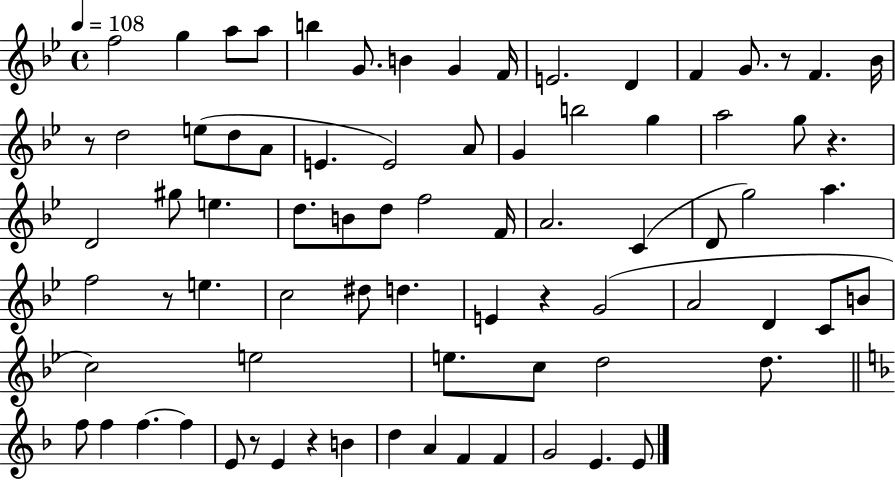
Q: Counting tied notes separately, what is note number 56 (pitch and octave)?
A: D5